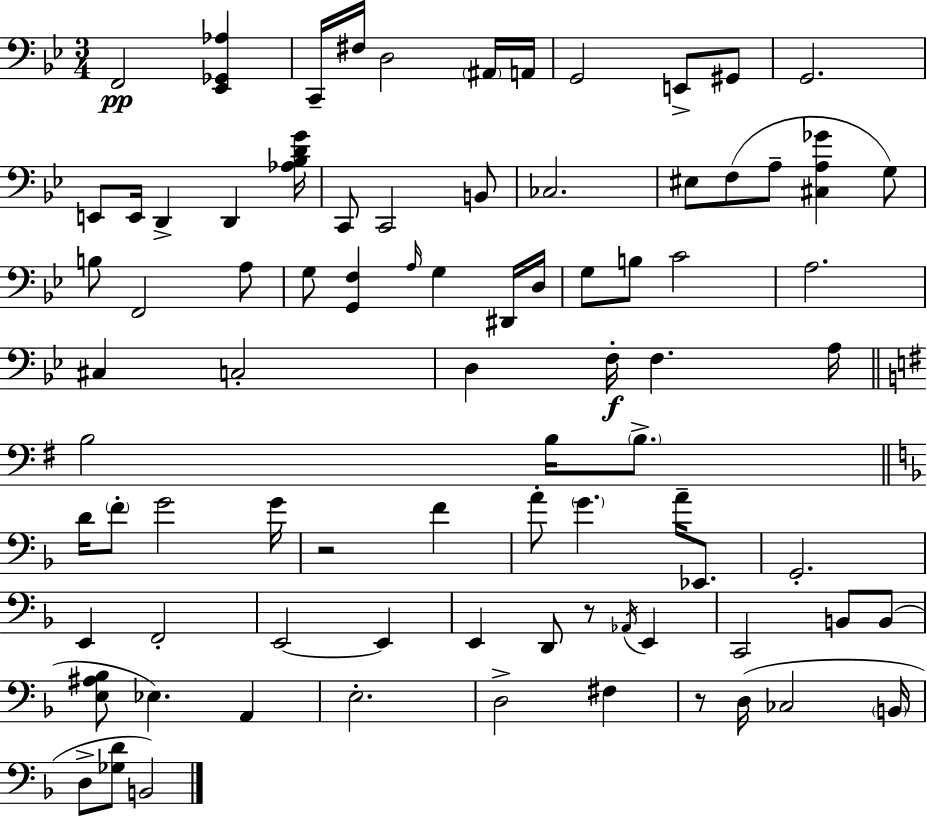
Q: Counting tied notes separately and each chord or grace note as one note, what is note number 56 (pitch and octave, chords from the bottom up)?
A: Eb2